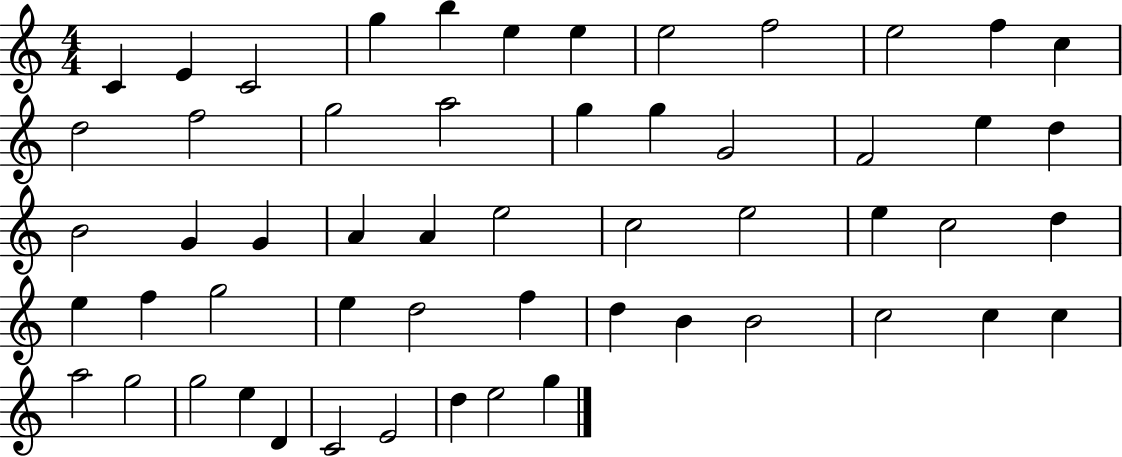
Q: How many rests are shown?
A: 0